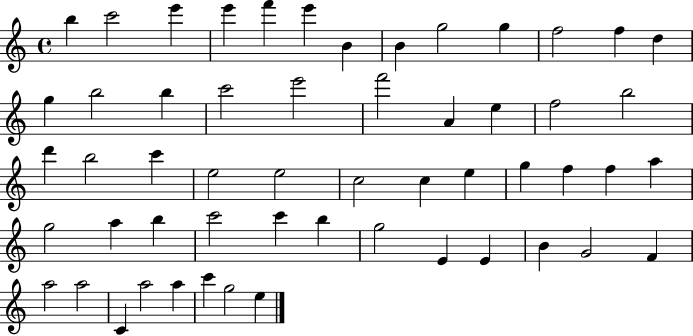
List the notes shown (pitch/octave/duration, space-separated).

B5/q C6/h E6/q E6/q F6/q E6/q B4/q B4/q G5/h G5/q F5/h F5/q D5/q G5/q B5/h B5/q C6/h E6/h F6/h A4/q E5/q F5/h B5/h D6/q B5/h C6/q E5/h E5/h C5/h C5/q E5/q G5/q F5/q F5/q A5/q G5/h A5/q B5/q C6/h C6/q B5/q G5/h E4/q E4/q B4/q G4/h F4/q A5/h A5/h C4/q A5/h A5/q C6/q G5/h E5/q